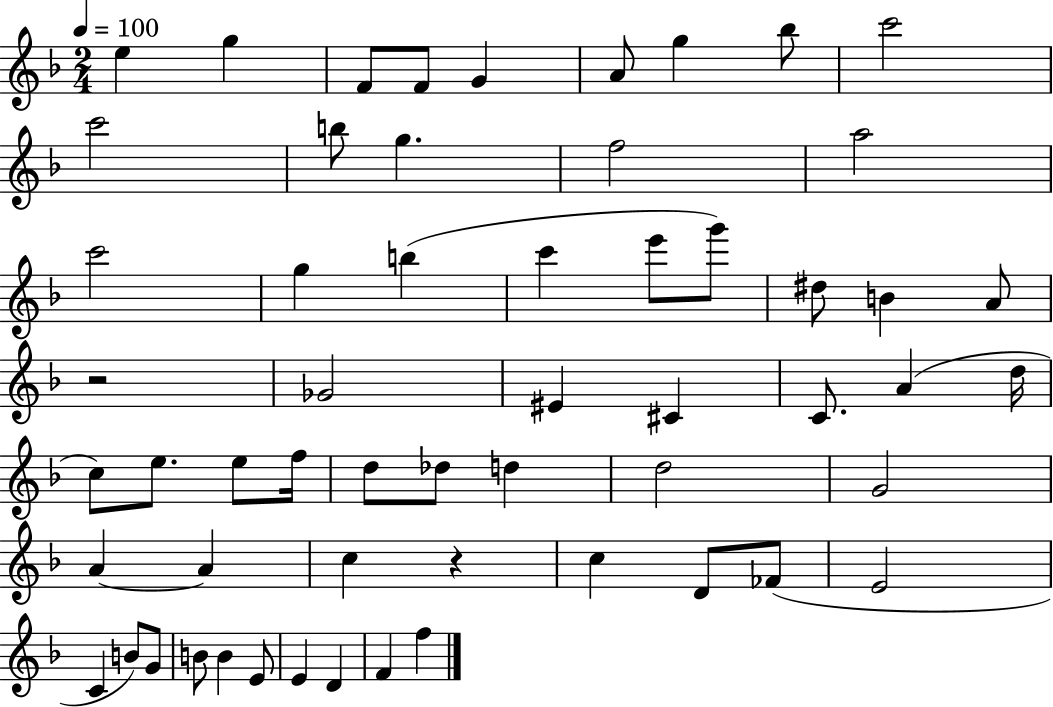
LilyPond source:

{
  \clef treble
  \numericTimeSignature
  \time 2/4
  \key f \major
  \tempo 4 = 100
  e''4 g''4 | f'8 f'8 g'4 | a'8 g''4 bes''8 | c'''2 | \break c'''2 | b''8 g''4. | f''2 | a''2 | \break c'''2 | g''4 b''4( | c'''4 e'''8 g'''8) | dis''8 b'4 a'8 | \break r2 | ges'2 | eis'4 cis'4 | c'8. a'4( d''16 | \break c''8) e''8. e''8 f''16 | d''8 des''8 d''4 | d''2 | g'2 | \break a'4~ a'4 | c''4 r4 | c''4 d'8 fes'8( | e'2 | \break c'4 b'8) g'8 | b'8 b'4 e'8 | e'4 d'4 | f'4 f''4 | \break \bar "|."
}